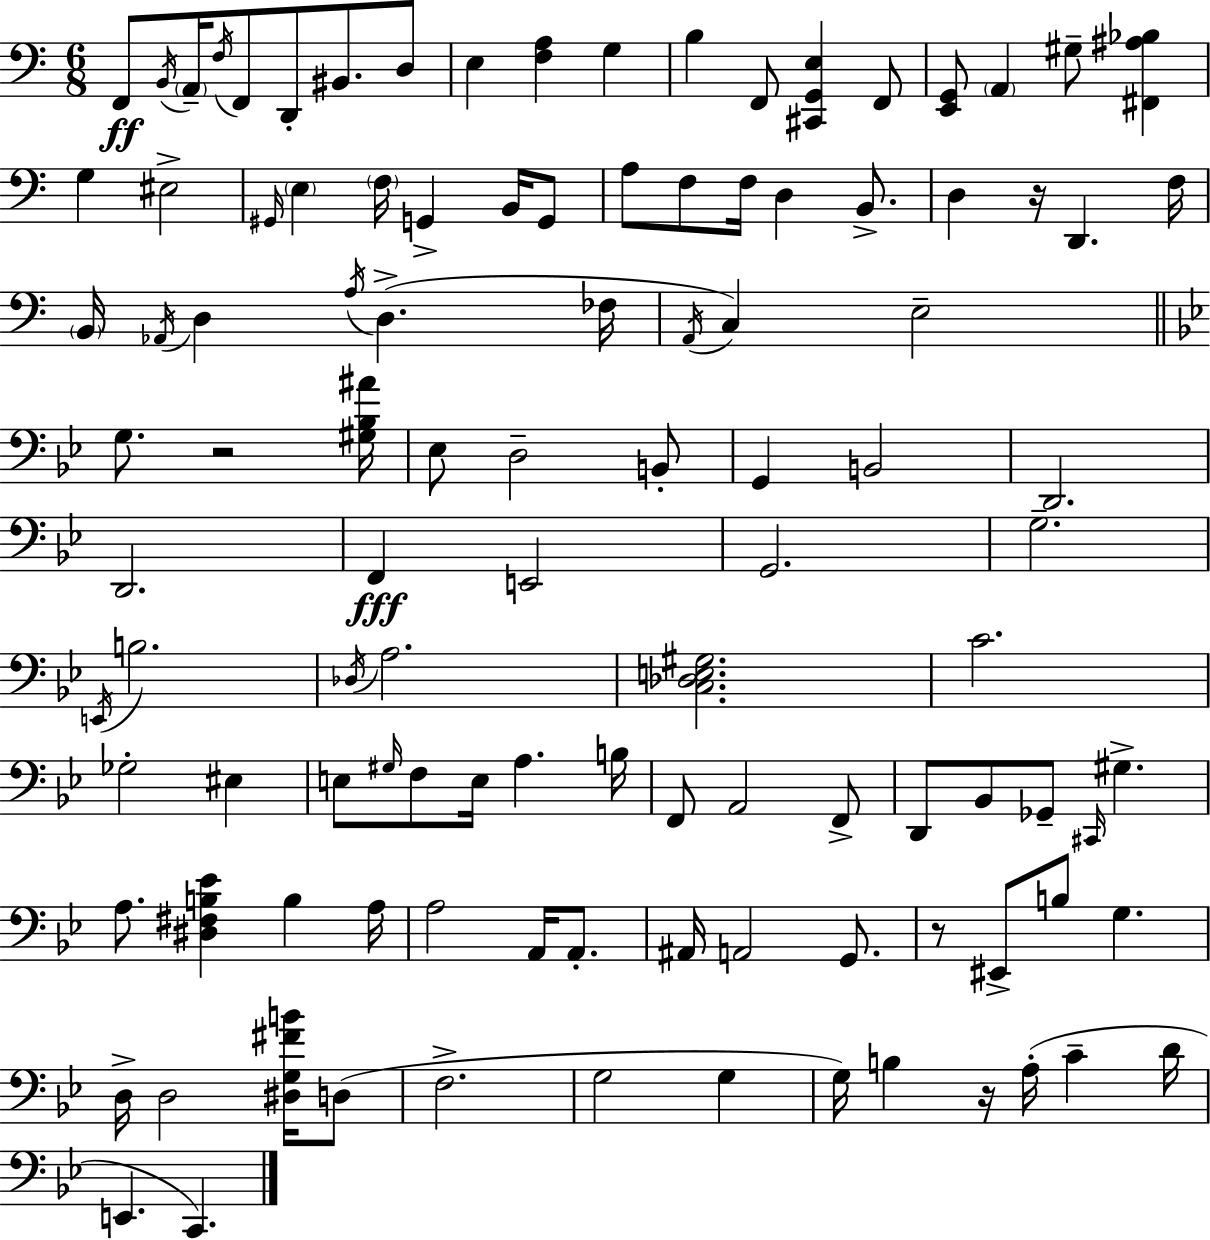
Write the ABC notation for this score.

X:1
T:
M:6/8
L:1/8
K:C clef=bass
!ff!F,, {/B,,/2} !tenuto!A,,/2 {/F,/2} F,, .D,, ^B,,3/2 D, | E,2 [F,A,]2 G,2 | B,2 F,, [^C,,G,,E,]2 F,, | [E,,G,,] A,,2 !tenuto!^G, [^F,,^A,_B,]2 |
G,2 !accent!^E,4 | {^G,,/2} E,2 F,/2 !accent!=G,,2 B,,/2 =G,, | A, F, F,/2 D,2 !accent!B,,3/2 | D,2 z/2 D,,3 F,/2 |
B,,/2 {/_A,,/2} D,2 {/=A,/2} (!accent!D,3 _F,/2 | {/A,,/2} C,2) !tenuto!E,4 ||
K:Bb clef=bass
G,3/2 z4 [^G,B,^A]/2 | E, !tenuto!D,4 .=B,, | G,,2 =B,,4 | D,,6 |
D,,6 | !fff!F,,2 =E,,4 | G,,6 | !tenuto!G,6 |
{/=E,,/2} =B,6 | {/_D,/2} A,6 | [C,_D,=E,^G,]6 | C6 |
._G,4 ^E,2 | =E, {^G,/2} F, =E,/2 A,3 =B,/2 | F,, A,,4 !accent!F,, | D,, B,, !tenuto!_G,, {^C,,/2} !accent!^G,3 |
A,3/2 [^D,^F,=B,E]2 =B,2 A,/2 | A,4 A,,/2 .A,,3/2 | ^A,,/2 =A,,4 G,,3/2 | z !accent!^E,, =B, G,3 |
!accent!D,/2 D,4 [^D,G,^F=B]/2 (=D, | !accent!F,6 | G,4 G,2 | G,/2) =B,2 z/2 (.A,/2 !tenuto!C2 D/2 |
=E,,3 C,,3) |]